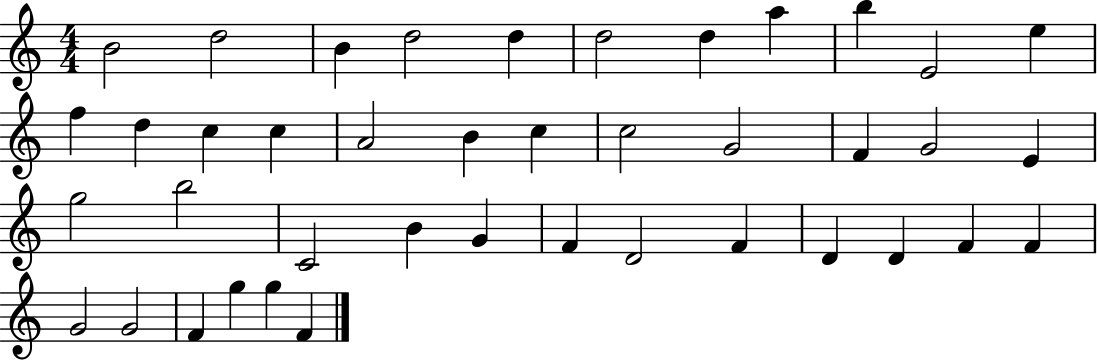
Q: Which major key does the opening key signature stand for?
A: C major